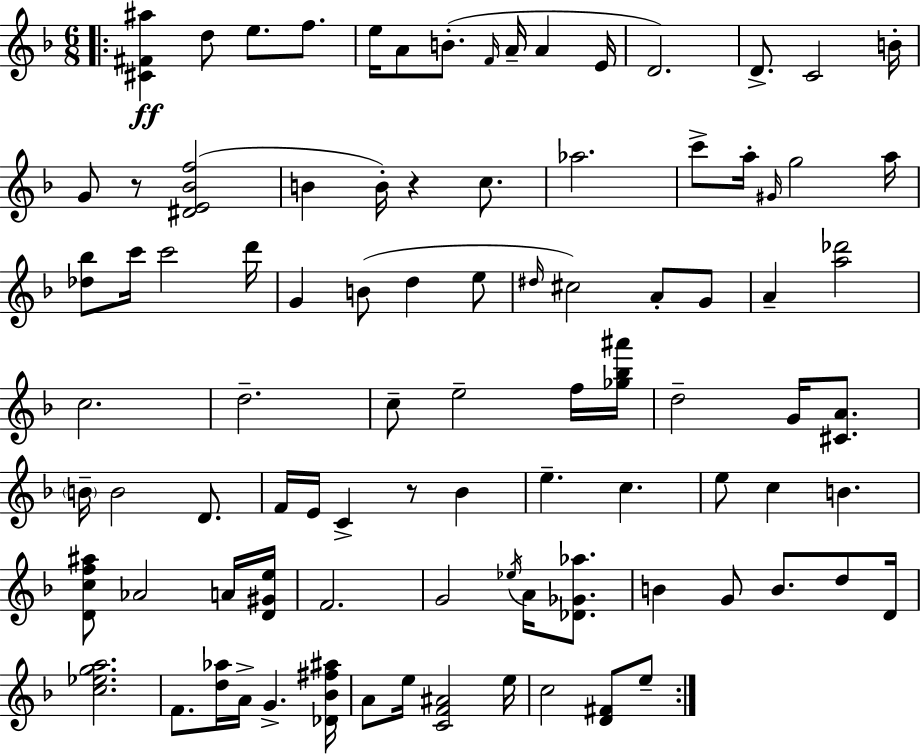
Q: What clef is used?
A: treble